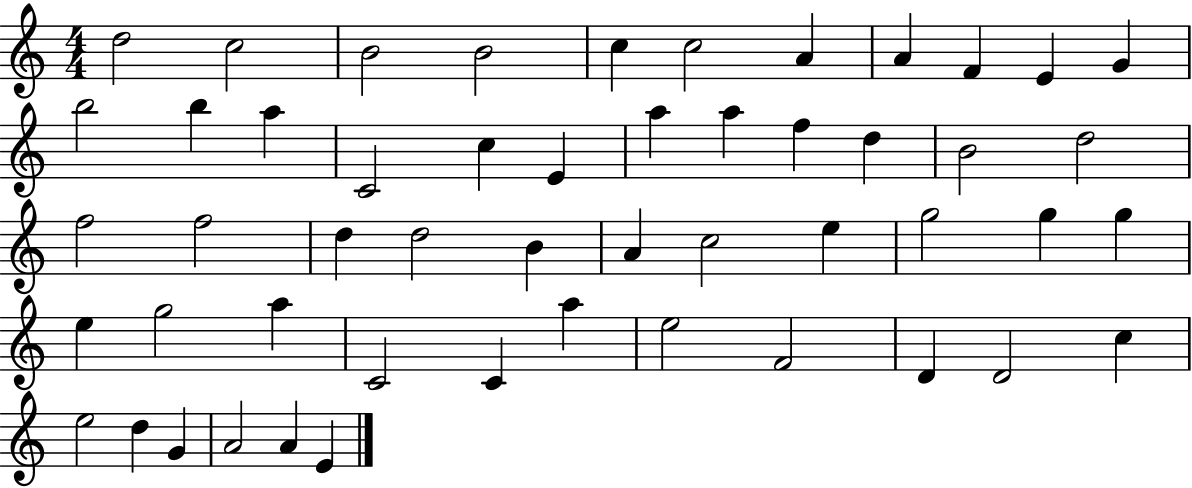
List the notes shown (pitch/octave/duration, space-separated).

D5/h C5/h B4/h B4/h C5/q C5/h A4/q A4/q F4/q E4/q G4/q B5/h B5/q A5/q C4/h C5/q E4/q A5/q A5/q F5/q D5/q B4/h D5/h F5/h F5/h D5/q D5/h B4/q A4/q C5/h E5/q G5/h G5/q G5/q E5/q G5/h A5/q C4/h C4/q A5/q E5/h F4/h D4/q D4/h C5/q E5/h D5/q G4/q A4/h A4/q E4/q